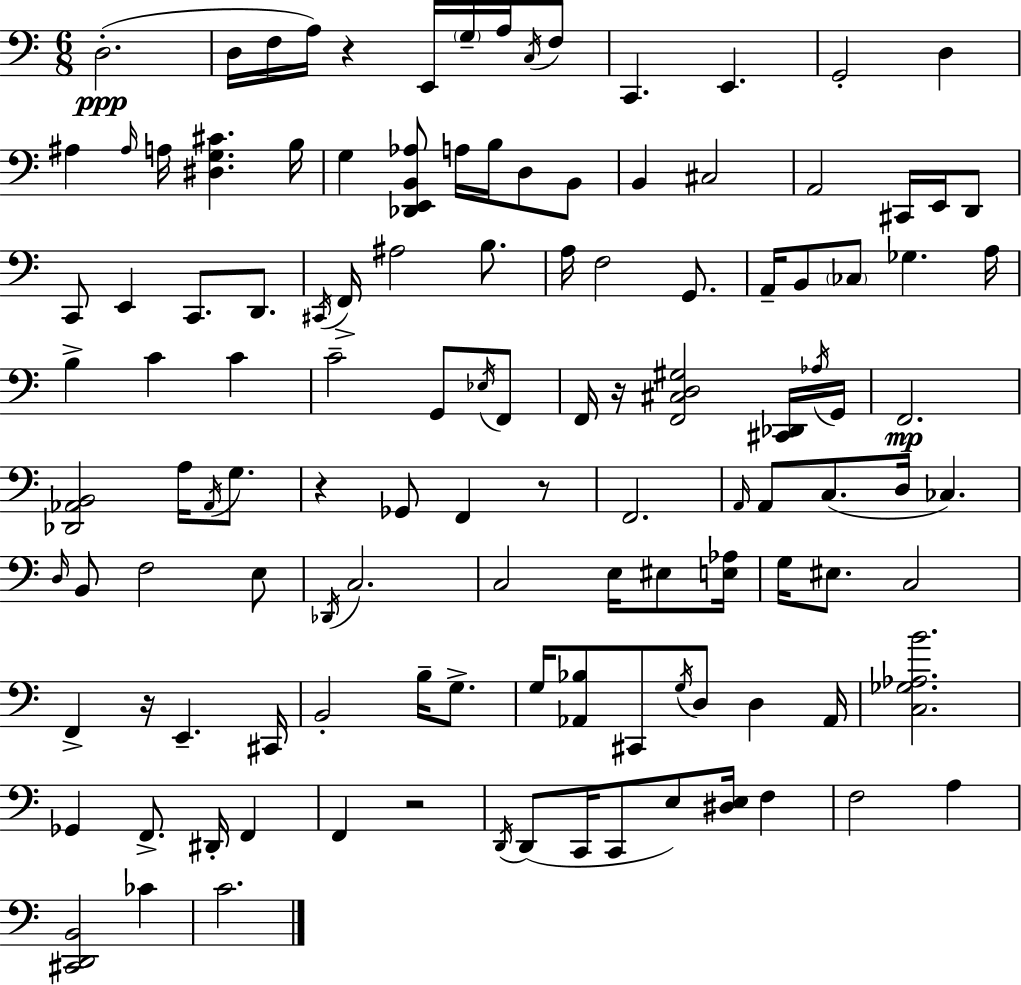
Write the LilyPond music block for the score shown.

{
  \clef bass
  \numericTimeSignature
  \time 6/8
  \key a \minor
  d2.-.(\ppp | d16 f16 a16) r4 e,16 \parenthesize g16-- a16 \acciaccatura { c16 } f8 | c,4. e,4. | g,2-. d4 | \break ais4 \grace { ais16 } a16 <dis g cis'>4. b16 | g4 <des, e, b, aes>8 a16 b16 d8 b,8 | b,4 cis2 | a,2 cis,16 e,16 d,8 | \break c,8 e,4 c,8. d,8. | \acciaccatura { cis,16 } f,16-> ais2 b8. | a16 f2 g,8. | a,16-- b,8 \parenthesize ces8 ges4. a16 | \break b4-> c'4 c'4 | c'2-- g,8 \acciaccatura { ees16 } f,8 | f,16 r16 <f, cis d gis>2 <cis, des,>16 \acciaccatura { aes16 } g,16 | f,2.\mp | \break <des, aes, b,>2 a16 \acciaccatura { aes,16 } g8. | r4 ges,8 f,4 r8 | f,2. | \grace { a,16 } a,8 c8.( d16 ces4.) | \break \grace { d16 } b,8 f2 e8 | \acciaccatura { des,16 } c2. | c2 e16 eis8 <e aes>16 | g16 eis8. c2 | \break f,4-> r16 e,4.-- cis,16 | b,2-. b16-- g8.-> | g16 <aes, bes>8 cis,8 \acciaccatura { g16 } d8 d4 aes,16 | <c ges aes b'>2. | \break ges,4 f,8.-> dis,16-. f,4 | f,4 r2 | \acciaccatura { d,16 } d,8( c,16 c,8 e8) <dis e>16 f4 | f2 a4 | \break <cis, d, b,>2 ces'4 | c'2. | \bar "|."
}